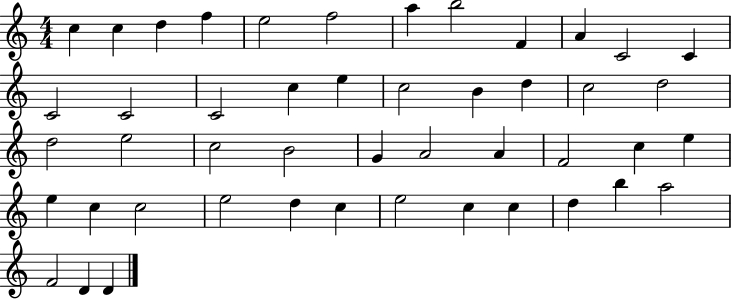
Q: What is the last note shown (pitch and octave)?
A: D4